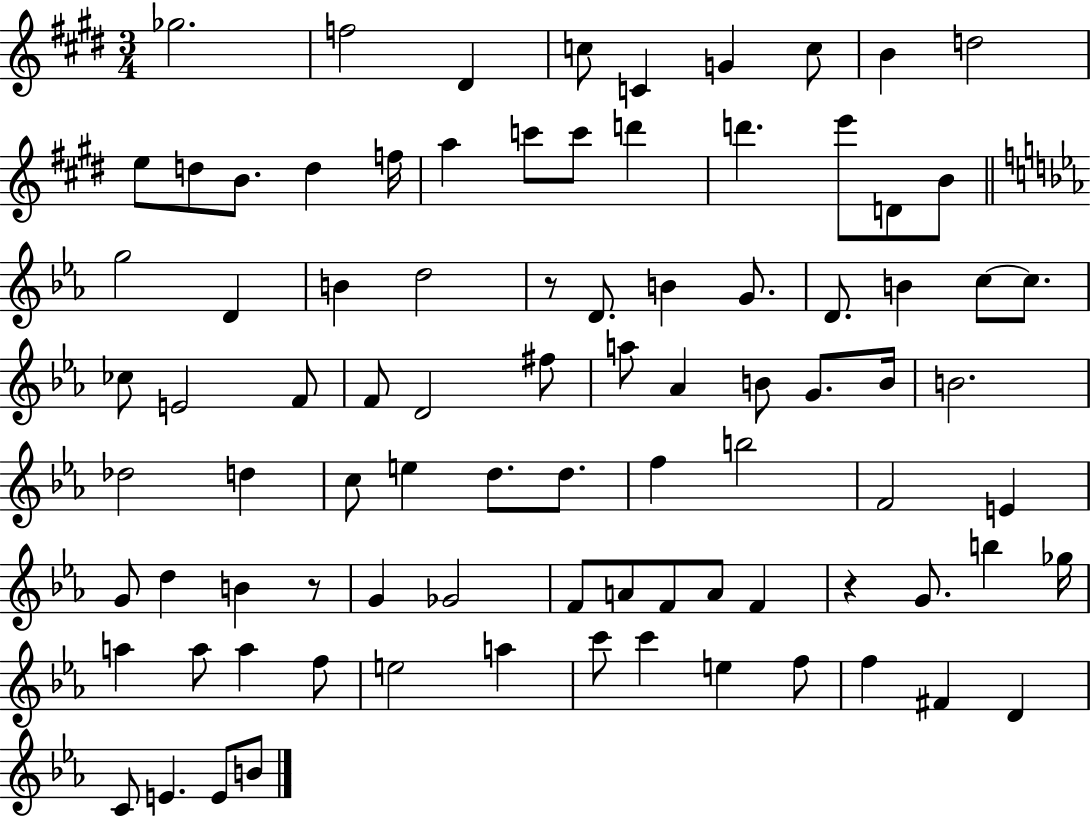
{
  \clef treble
  \numericTimeSignature
  \time 3/4
  \key e \major
  ges''2. | f''2 dis'4 | c''8 c'4 g'4 c''8 | b'4 d''2 | \break e''8 d''8 b'8. d''4 f''16 | a''4 c'''8 c'''8 d'''4 | d'''4. e'''8 d'8 b'8 | \bar "||" \break \key ees \major g''2 d'4 | b'4 d''2 | r8 d'8. b'4 g'8. | d'8. b'4 c''8~ c''8. | \break ces''8 e'2 f'8 | f'8 d'2 fis''8 | a''8 aes'4 b'8 g'8. b'16 | b'2. | \break des''2 d''4 | c''8 e''4 d''8. d''8. | f''4 b''2 | f'2 e'4 | \break g'8 d''4 b'4 r8 | g'4 ges'2 | f'8 a'8 f'8 a'8 f'4 | r4 g'8. b''4 ges''16 | \break a''4 a''8 a''4 f''8 | e''2 a''4 | c'''8 c'''4 e''4 f''8 | f''4 fis'4 d'4 | \break c'8 e'4. e'8 b'8 | \bar "|."
}